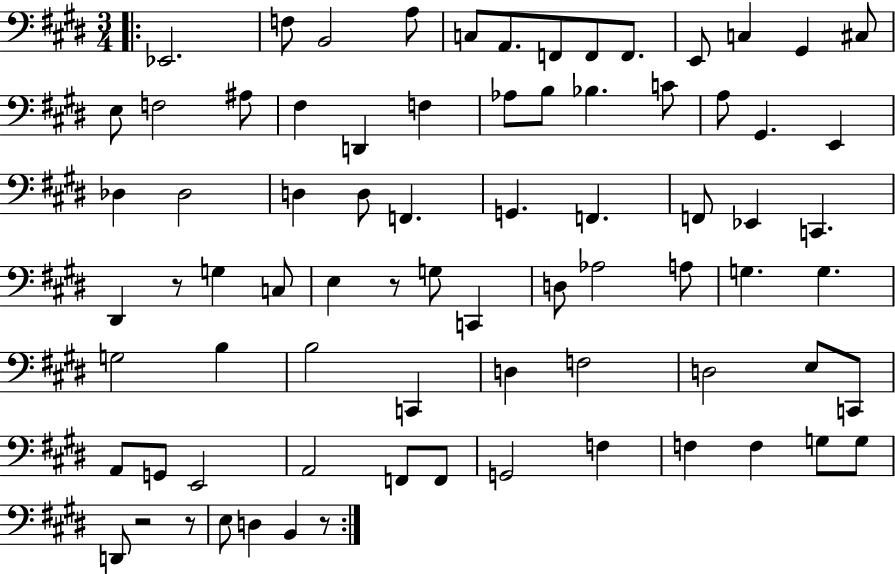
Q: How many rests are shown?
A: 5